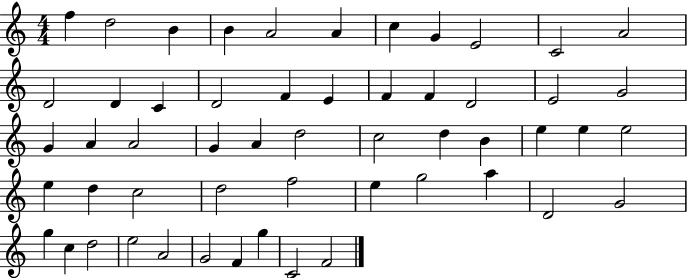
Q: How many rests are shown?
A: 0